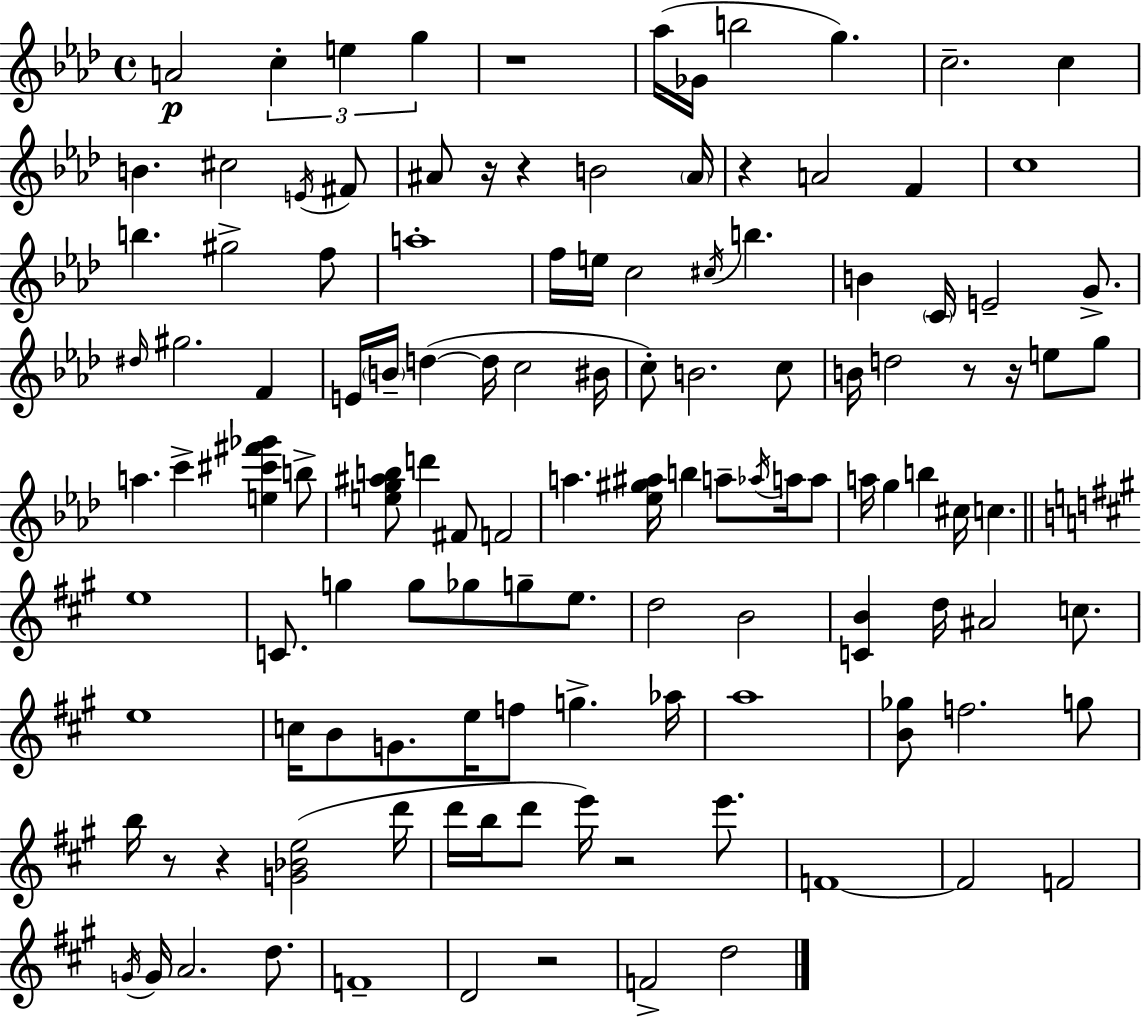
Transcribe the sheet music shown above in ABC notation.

X:1
T:
M:C
L:1/8
K:Ab
!p!=A4 (3.c2 =e2 g2 | z8 | (a/2 _G/2 =b4 =g3) | !tenuto!c6 c2 |
=B3 ^c4 {/=E/2} ^F | ^A z/2 z2 =B4 ^A/2 | z2 =A4 F2 | c8 |
=b3 !accent!^g4 f | .=a8 | f/2 =e/2 c4 {/^c/2} =b3 | =B2 C/2 !tenuto!=E4 !accent!G3/2 |
{^d/2} ^g6 F2 | =E/2 !tenuto!=B/2 (=d2- =d/2 c4 ^B/2 | .c) =B6 c | =B/2 =d4 z z/2 =e g |
=a3 !accent!c'2 [=e^c'^f'_g']2 !accent!=b | [=eg^a=b] =d'2 ^F =F4 | =a3 [e^g^a]/2 =b2 !tenuto!=a {/_a/2} =a/2 =a | =a/2 g2 =b2 ^c/2 =c3 ||
K:A
e8 | =C3/2 =g2 =g _g !tenuto!=g e3/2 | d4 B4 | [=CB]2 d/2 ^A4 =c3/2 |
e8 | =c/2 B =G3/2 e/2 =f !accent!=g3 _a/2 | a8 | [B_g] =f6 =g |
b/2 z z2 ([=G_Be]4 d'/2 | d'/2 b/2 d' e'/2) z4 e'3/2 | =F8- | =F4 =F4 |
{/=G/2} =G/2 A6 d3/2 | !tenuto!=F8 | D4 z4 | !accent!=F4 d4 |]